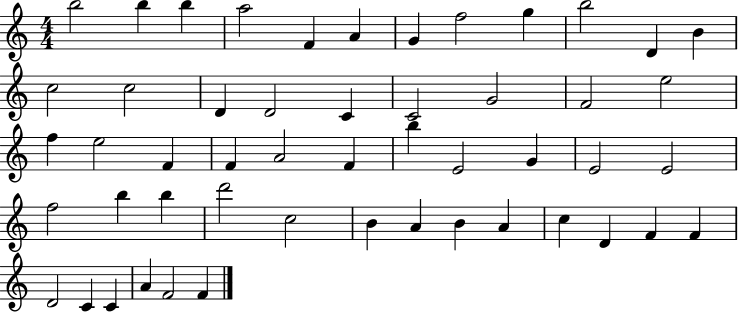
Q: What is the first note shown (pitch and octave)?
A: B5